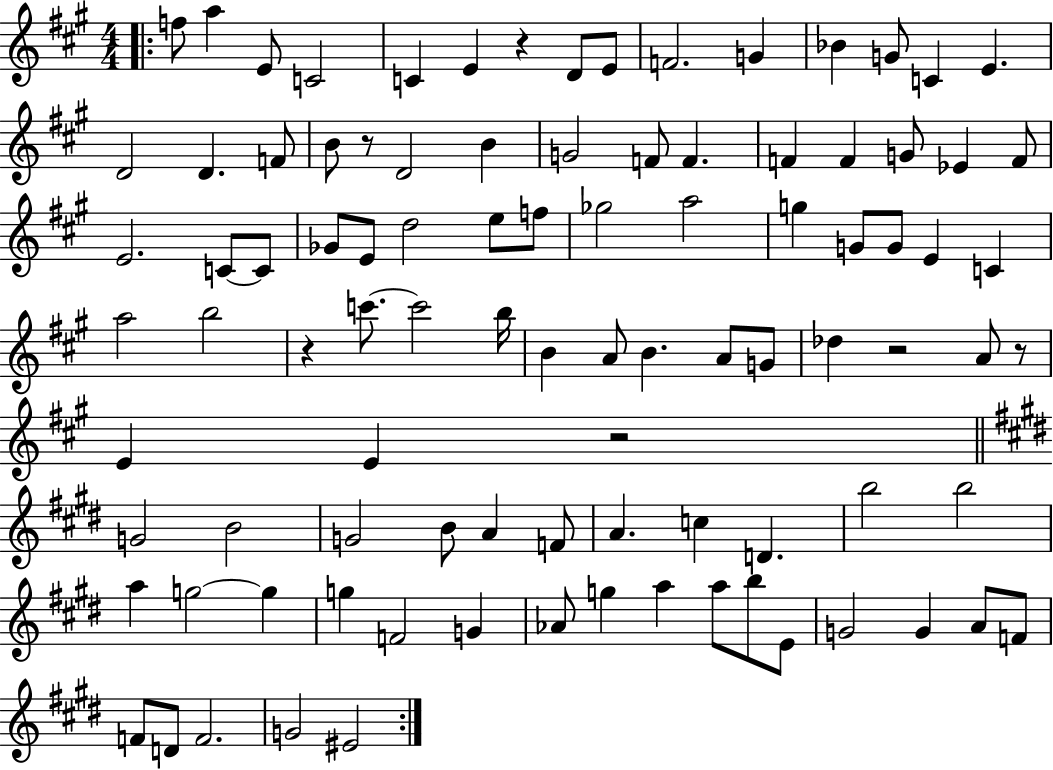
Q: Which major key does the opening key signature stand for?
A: A major